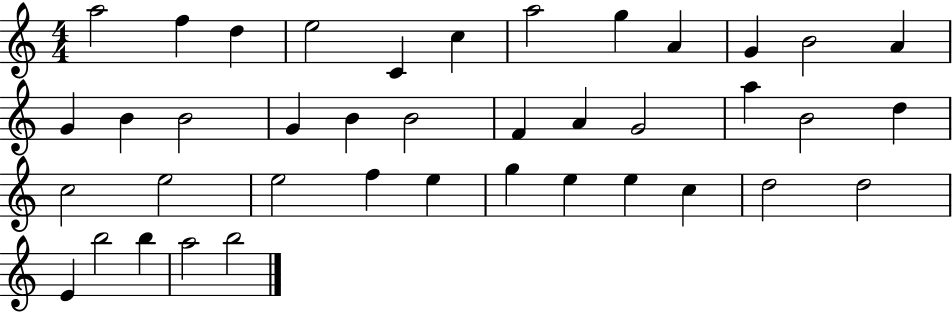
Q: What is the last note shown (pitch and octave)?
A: B5